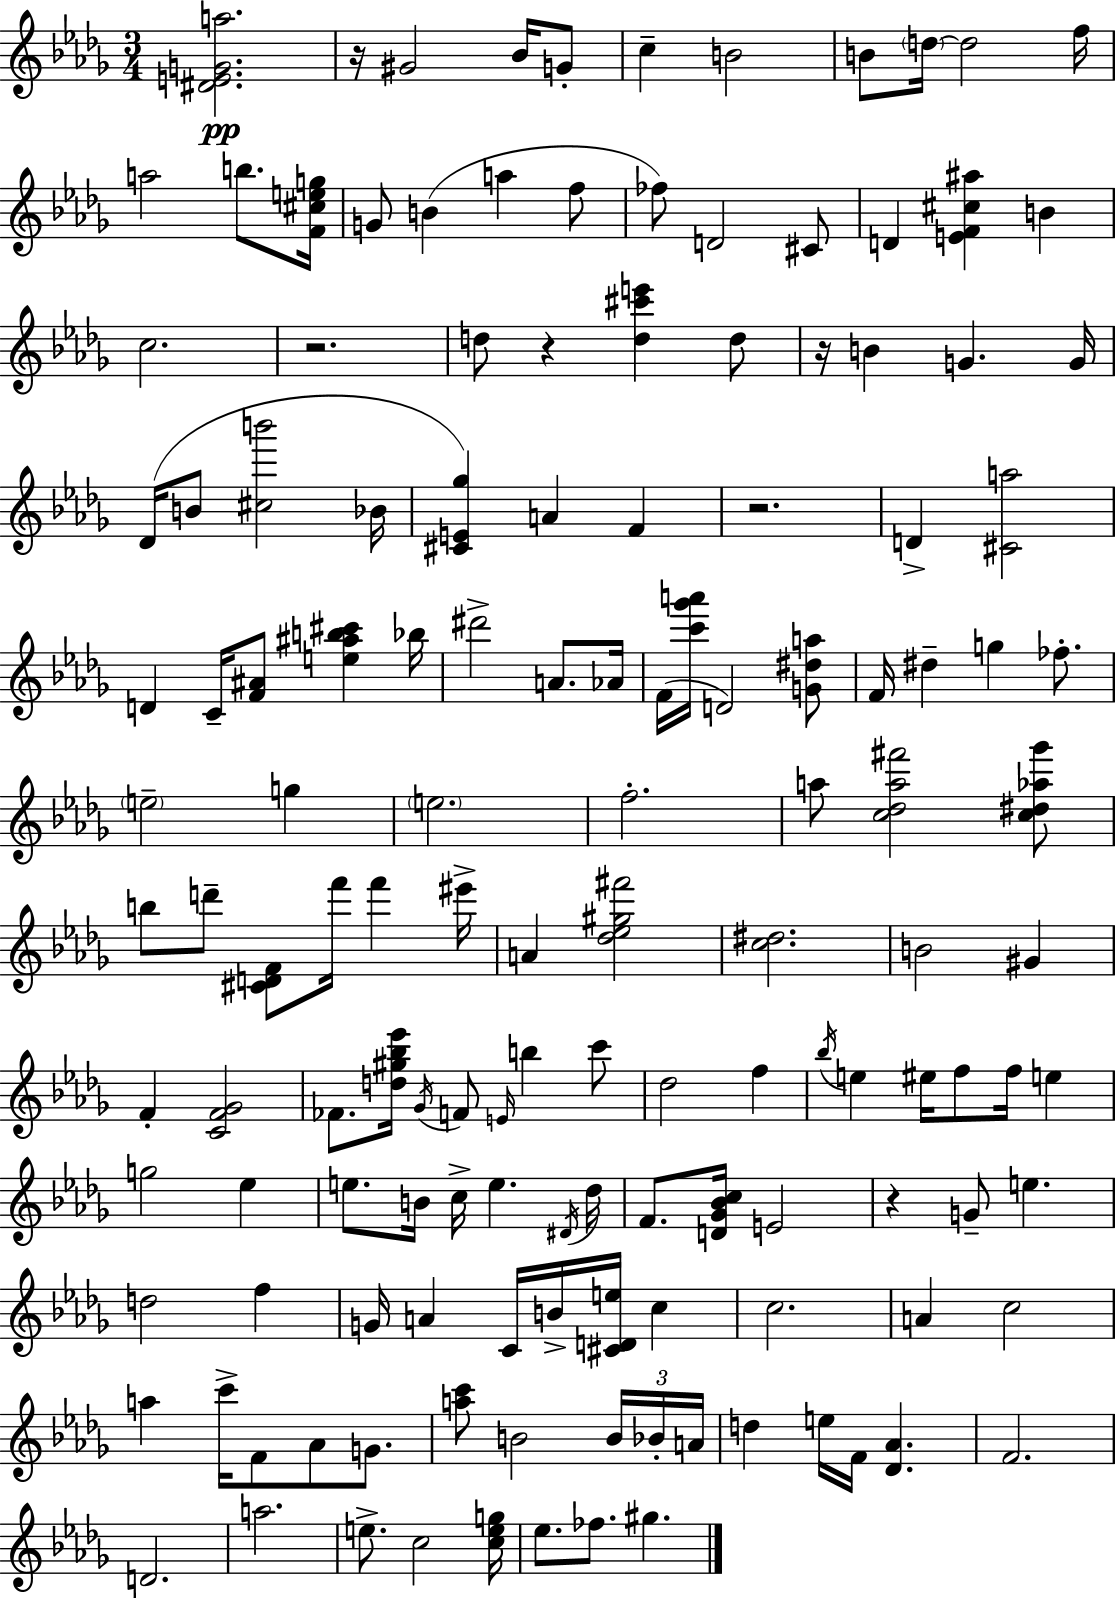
{
  \clef treble
  \numericTimeSignature
  \time 3/4
  \key bes \minor
  <dis' e' g' a''>2.\pp | r16 gis'2 bes'16 g'8-. | c''4-- b'2 | b'8 \parenthesize d''16~ d''2 f''16 | \break a''2 b''8. <f' cis'' e'' g''>16 | g'8 b'4( a''4 f''8 | fes''8) d'2 cis'8 | d'4 <e' f' cis'' ais''>4 b'4 | \break c''2. | r2. | d''8 r4 <d'' cis''' e'''>4 d''8 | r16 b'4 g'4. g'16 | \break des'16( b'8 <cis'' b'''>2 bes'16 | <cis' e' ges''>4) a'4 f'4 | r2. | d'4-> <cis' a''>2 | \break d'4 c'16-- <f' ais'>8 <e'' ais'' b'' cis'''>4 bes''16 | dis'''2-> a'8. aes'16 | f'16( <c''' ges''' a'''>16 d'2) <g' dis'' a''>8 | f'16 dis''4-- g''4 fes''8.-. | \break \parenthesize e''2-- g''4 | \parenthesize e''2. | f''2.-. | a''8 <c'' des'' a'' fis'''>2 <c'' dis'' aes'' ges'''>8 | \break b''8 d'''8-- <cis' d' f'>8 f'''16 f'''4 eis'''16-> | a'4 <des'' ees'' gis'' fis'''>2 | <c'' dis''>2. | b'2 gis'4 | \break f'4-. <c' f' ges'>2 | fes'8. <d'' gis'' bes'' ees'''>16 \acciaccatura { ges'16 } f'8 \grace { e'16 } b''4 c'''8 | des''2 f''4 | \acciaccatura { bes''16 } e''4 eis''16 f''8 f''16 e''4 | \break g''2 ees''4 | e''8. b'16 c''16-> e''4. \acciaccatura { dis'16 } des''16 | f'8. <d' ges' bes' c''>16 e'2 | r4 g'8-- e''4. | \break d''2 f''4 | g'16 a'4 c'16 b'16-> <cis' d' e''>16 c''4 | c''2. | a'4 c''2 | \break a''4 c'''16-> f'8 aes'8 g'8. | <a'' c'''>8 b'2 \tuplet 3/2 { b'16 bes'16-. a'16 } | d''4 e''16 f'16 <des' aes'>4. | f'2. | \break d'2. | a''2. | e''8.-> c''2 <c'' e'' g''>16 | ees''8. fes''8. gis''4. | \break \bar "|."
}